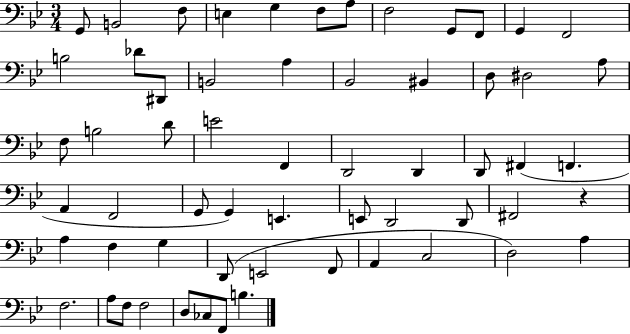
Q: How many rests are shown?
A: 1